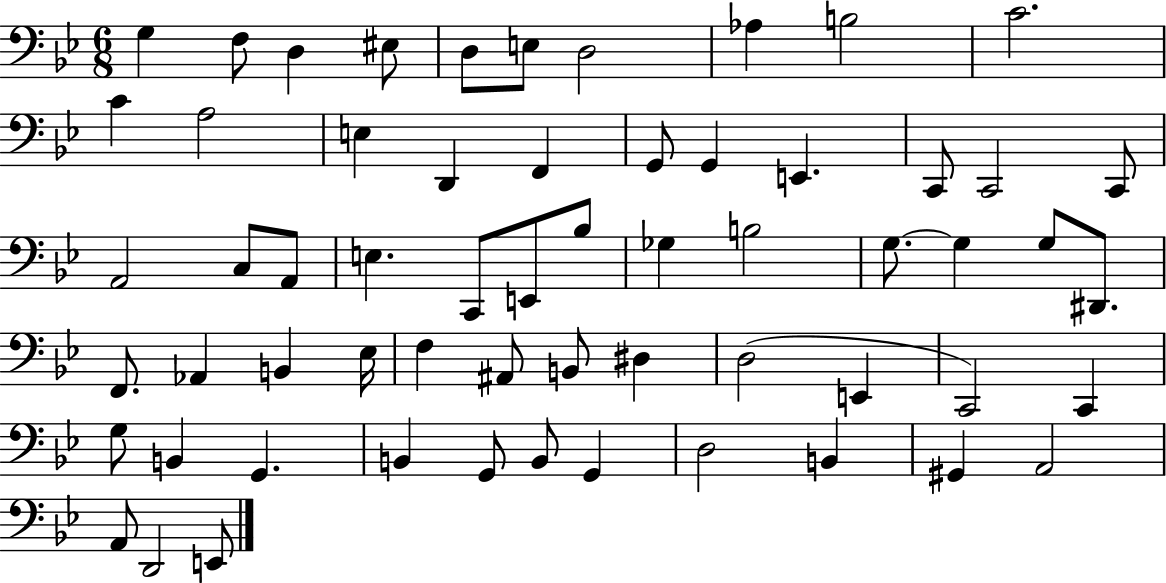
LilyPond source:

{
  \clef bass
  \numericTimeSignature
  \time 6/8
  \key bes \major
  g4 f8 d4 eis8 | d8 e8 d2 | aes4 b2 | c'2. | \break c'4 a2 | e4 d,4 f,4 | g,8 g,4 e,4. | c,8 c,2 c,8 | \break a,2 c8 a,8 | e4. c,8 e,8 bes8 | ges4 b2 | g8.~ g4 g8 dis,8. | \break f,8. aes,4 b,4 ees16 | f4 ais,8 b,8 dis4 | d2( e,4 | c,2) c,4 | \break g8 b,4 g,4. | b,4 g,8 b,8 g,4 | d2 b,4 | gis,4 a,2 | \break a,8 d,2 e,8 | \bar "|."
}